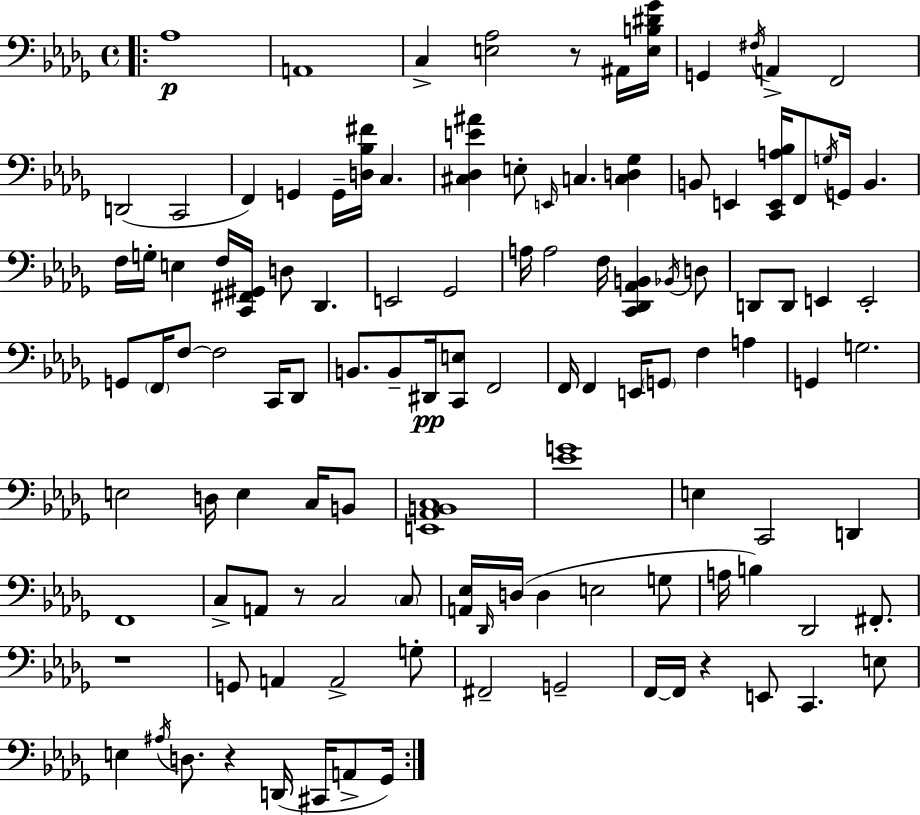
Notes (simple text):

Ab3/w A2/w C3/q [E3,Ab3]/h R/e A#2/s [E3,B3,D#4,Gb4]/s G2/q {F#3/s} A2/q F2/h D2/h C2/h F2/q G2/q G2/s [D3,Bb3,F#4]/s C3/q. [C#3,Db3,E4,A#4]/q E3/e {E2/s} C3/q. [C3,D3,Gb3]/q B2/e E2/q [C2,E2,A3,Bb3]/s F2/e {G3/s} G2/s B2/q. F3/s G3/s E3/q F3/s [C2,F#2,G#2]/s D3/e Db2/q. E2/h Gb2/h A3/s A3/h F3/s [C2,Db2,Ab2,B2]/q {Bb2/s} D3/e D2/e D2/e E2/q E2/h G2/e F2/s F3/e F3/h C2/s Db2/e B2/e. B2/e D#2/s [C2,E3]/e F2/h F2/s F2/q E2/s G2/e F3/q A3/q G2/q G3/h. E3/h D3/s E3/q C3/s B2/e [E2,Ab2,B2,C3]/w [Eb4,G4]/w E3/q C2/h D2/q F2/w C3/e A2/e R/e C3/h C3/e [A2,Eb3]/s {Db2/s} D3/s D3/q E3/h G3/e A3/s B3/q Db2/h F#2/e. R/w G2/e A2/q A2/h G3/e F#2/h G2/h F2/s F2/s R/q E2/e C2/q. E3/e E3/q {A#3/s} D3/e. R/q D2/s C#2/s A2/e Gb2/s